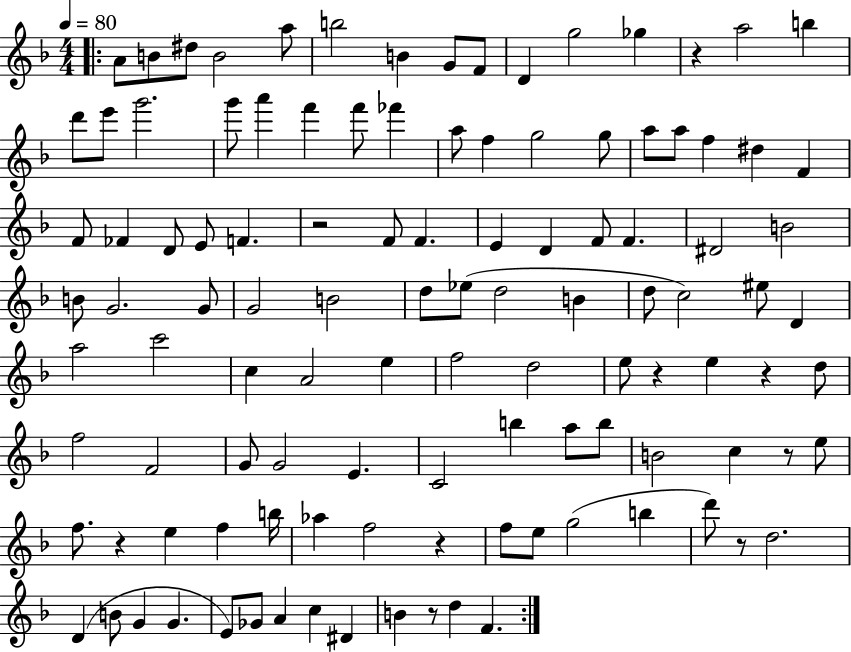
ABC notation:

X:1
T:
M:4/4
L:1/8
Q:1/4=80
K:F
|: A =B ^d =B4 a | =b4 =B2 G F | D2 g4 _g2 | z2 a4 =b2 |
d' e' g'6 | g' a'2 f'2 f' _f'2 | a f2 g4 g | a a f2 ^d2 F2 |
F _F2 D E =F3 | z4 F F3 | E2 D2 F F3 | ^D4 =B4 |
=B G6 G | G4 =B4 | d (_e d4 =B2 | d c4) ^e D2 |
a4 c'4 | c2 A4 e2 | f4 d4 | e z2 e2 z2 d |
f4 F4 | G G4 E3 | C4 =b2 a =b | =B4 c2 z e |
f3/2 z2 e2 f2 =b/2 | _a2 f4 z2 | f e (g4 =b2 | d') z d6 |
(D2 =B G2 G3 | E) _G A2 c2 ^D2 | =B2 z d2 F3 :|